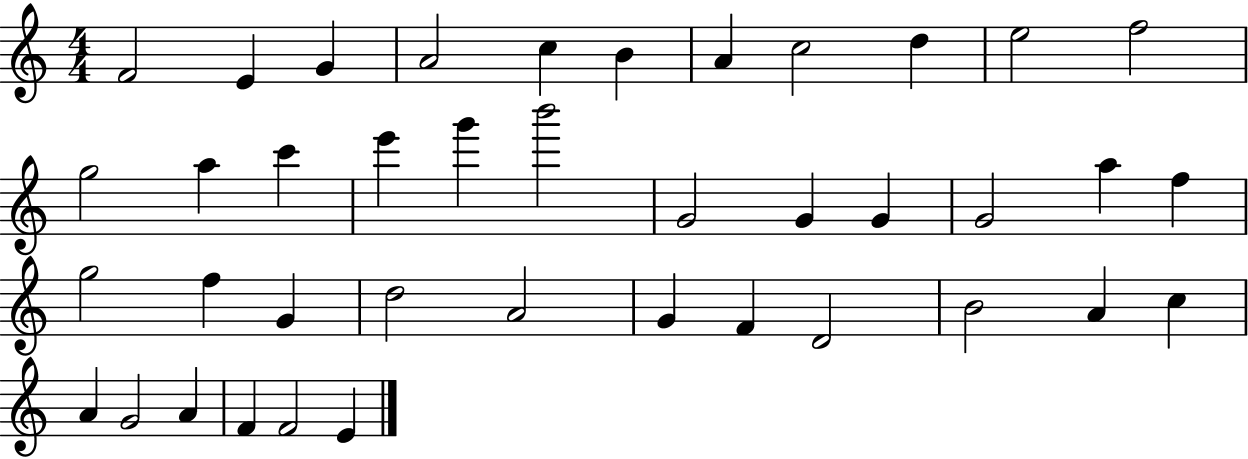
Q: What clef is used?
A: treble